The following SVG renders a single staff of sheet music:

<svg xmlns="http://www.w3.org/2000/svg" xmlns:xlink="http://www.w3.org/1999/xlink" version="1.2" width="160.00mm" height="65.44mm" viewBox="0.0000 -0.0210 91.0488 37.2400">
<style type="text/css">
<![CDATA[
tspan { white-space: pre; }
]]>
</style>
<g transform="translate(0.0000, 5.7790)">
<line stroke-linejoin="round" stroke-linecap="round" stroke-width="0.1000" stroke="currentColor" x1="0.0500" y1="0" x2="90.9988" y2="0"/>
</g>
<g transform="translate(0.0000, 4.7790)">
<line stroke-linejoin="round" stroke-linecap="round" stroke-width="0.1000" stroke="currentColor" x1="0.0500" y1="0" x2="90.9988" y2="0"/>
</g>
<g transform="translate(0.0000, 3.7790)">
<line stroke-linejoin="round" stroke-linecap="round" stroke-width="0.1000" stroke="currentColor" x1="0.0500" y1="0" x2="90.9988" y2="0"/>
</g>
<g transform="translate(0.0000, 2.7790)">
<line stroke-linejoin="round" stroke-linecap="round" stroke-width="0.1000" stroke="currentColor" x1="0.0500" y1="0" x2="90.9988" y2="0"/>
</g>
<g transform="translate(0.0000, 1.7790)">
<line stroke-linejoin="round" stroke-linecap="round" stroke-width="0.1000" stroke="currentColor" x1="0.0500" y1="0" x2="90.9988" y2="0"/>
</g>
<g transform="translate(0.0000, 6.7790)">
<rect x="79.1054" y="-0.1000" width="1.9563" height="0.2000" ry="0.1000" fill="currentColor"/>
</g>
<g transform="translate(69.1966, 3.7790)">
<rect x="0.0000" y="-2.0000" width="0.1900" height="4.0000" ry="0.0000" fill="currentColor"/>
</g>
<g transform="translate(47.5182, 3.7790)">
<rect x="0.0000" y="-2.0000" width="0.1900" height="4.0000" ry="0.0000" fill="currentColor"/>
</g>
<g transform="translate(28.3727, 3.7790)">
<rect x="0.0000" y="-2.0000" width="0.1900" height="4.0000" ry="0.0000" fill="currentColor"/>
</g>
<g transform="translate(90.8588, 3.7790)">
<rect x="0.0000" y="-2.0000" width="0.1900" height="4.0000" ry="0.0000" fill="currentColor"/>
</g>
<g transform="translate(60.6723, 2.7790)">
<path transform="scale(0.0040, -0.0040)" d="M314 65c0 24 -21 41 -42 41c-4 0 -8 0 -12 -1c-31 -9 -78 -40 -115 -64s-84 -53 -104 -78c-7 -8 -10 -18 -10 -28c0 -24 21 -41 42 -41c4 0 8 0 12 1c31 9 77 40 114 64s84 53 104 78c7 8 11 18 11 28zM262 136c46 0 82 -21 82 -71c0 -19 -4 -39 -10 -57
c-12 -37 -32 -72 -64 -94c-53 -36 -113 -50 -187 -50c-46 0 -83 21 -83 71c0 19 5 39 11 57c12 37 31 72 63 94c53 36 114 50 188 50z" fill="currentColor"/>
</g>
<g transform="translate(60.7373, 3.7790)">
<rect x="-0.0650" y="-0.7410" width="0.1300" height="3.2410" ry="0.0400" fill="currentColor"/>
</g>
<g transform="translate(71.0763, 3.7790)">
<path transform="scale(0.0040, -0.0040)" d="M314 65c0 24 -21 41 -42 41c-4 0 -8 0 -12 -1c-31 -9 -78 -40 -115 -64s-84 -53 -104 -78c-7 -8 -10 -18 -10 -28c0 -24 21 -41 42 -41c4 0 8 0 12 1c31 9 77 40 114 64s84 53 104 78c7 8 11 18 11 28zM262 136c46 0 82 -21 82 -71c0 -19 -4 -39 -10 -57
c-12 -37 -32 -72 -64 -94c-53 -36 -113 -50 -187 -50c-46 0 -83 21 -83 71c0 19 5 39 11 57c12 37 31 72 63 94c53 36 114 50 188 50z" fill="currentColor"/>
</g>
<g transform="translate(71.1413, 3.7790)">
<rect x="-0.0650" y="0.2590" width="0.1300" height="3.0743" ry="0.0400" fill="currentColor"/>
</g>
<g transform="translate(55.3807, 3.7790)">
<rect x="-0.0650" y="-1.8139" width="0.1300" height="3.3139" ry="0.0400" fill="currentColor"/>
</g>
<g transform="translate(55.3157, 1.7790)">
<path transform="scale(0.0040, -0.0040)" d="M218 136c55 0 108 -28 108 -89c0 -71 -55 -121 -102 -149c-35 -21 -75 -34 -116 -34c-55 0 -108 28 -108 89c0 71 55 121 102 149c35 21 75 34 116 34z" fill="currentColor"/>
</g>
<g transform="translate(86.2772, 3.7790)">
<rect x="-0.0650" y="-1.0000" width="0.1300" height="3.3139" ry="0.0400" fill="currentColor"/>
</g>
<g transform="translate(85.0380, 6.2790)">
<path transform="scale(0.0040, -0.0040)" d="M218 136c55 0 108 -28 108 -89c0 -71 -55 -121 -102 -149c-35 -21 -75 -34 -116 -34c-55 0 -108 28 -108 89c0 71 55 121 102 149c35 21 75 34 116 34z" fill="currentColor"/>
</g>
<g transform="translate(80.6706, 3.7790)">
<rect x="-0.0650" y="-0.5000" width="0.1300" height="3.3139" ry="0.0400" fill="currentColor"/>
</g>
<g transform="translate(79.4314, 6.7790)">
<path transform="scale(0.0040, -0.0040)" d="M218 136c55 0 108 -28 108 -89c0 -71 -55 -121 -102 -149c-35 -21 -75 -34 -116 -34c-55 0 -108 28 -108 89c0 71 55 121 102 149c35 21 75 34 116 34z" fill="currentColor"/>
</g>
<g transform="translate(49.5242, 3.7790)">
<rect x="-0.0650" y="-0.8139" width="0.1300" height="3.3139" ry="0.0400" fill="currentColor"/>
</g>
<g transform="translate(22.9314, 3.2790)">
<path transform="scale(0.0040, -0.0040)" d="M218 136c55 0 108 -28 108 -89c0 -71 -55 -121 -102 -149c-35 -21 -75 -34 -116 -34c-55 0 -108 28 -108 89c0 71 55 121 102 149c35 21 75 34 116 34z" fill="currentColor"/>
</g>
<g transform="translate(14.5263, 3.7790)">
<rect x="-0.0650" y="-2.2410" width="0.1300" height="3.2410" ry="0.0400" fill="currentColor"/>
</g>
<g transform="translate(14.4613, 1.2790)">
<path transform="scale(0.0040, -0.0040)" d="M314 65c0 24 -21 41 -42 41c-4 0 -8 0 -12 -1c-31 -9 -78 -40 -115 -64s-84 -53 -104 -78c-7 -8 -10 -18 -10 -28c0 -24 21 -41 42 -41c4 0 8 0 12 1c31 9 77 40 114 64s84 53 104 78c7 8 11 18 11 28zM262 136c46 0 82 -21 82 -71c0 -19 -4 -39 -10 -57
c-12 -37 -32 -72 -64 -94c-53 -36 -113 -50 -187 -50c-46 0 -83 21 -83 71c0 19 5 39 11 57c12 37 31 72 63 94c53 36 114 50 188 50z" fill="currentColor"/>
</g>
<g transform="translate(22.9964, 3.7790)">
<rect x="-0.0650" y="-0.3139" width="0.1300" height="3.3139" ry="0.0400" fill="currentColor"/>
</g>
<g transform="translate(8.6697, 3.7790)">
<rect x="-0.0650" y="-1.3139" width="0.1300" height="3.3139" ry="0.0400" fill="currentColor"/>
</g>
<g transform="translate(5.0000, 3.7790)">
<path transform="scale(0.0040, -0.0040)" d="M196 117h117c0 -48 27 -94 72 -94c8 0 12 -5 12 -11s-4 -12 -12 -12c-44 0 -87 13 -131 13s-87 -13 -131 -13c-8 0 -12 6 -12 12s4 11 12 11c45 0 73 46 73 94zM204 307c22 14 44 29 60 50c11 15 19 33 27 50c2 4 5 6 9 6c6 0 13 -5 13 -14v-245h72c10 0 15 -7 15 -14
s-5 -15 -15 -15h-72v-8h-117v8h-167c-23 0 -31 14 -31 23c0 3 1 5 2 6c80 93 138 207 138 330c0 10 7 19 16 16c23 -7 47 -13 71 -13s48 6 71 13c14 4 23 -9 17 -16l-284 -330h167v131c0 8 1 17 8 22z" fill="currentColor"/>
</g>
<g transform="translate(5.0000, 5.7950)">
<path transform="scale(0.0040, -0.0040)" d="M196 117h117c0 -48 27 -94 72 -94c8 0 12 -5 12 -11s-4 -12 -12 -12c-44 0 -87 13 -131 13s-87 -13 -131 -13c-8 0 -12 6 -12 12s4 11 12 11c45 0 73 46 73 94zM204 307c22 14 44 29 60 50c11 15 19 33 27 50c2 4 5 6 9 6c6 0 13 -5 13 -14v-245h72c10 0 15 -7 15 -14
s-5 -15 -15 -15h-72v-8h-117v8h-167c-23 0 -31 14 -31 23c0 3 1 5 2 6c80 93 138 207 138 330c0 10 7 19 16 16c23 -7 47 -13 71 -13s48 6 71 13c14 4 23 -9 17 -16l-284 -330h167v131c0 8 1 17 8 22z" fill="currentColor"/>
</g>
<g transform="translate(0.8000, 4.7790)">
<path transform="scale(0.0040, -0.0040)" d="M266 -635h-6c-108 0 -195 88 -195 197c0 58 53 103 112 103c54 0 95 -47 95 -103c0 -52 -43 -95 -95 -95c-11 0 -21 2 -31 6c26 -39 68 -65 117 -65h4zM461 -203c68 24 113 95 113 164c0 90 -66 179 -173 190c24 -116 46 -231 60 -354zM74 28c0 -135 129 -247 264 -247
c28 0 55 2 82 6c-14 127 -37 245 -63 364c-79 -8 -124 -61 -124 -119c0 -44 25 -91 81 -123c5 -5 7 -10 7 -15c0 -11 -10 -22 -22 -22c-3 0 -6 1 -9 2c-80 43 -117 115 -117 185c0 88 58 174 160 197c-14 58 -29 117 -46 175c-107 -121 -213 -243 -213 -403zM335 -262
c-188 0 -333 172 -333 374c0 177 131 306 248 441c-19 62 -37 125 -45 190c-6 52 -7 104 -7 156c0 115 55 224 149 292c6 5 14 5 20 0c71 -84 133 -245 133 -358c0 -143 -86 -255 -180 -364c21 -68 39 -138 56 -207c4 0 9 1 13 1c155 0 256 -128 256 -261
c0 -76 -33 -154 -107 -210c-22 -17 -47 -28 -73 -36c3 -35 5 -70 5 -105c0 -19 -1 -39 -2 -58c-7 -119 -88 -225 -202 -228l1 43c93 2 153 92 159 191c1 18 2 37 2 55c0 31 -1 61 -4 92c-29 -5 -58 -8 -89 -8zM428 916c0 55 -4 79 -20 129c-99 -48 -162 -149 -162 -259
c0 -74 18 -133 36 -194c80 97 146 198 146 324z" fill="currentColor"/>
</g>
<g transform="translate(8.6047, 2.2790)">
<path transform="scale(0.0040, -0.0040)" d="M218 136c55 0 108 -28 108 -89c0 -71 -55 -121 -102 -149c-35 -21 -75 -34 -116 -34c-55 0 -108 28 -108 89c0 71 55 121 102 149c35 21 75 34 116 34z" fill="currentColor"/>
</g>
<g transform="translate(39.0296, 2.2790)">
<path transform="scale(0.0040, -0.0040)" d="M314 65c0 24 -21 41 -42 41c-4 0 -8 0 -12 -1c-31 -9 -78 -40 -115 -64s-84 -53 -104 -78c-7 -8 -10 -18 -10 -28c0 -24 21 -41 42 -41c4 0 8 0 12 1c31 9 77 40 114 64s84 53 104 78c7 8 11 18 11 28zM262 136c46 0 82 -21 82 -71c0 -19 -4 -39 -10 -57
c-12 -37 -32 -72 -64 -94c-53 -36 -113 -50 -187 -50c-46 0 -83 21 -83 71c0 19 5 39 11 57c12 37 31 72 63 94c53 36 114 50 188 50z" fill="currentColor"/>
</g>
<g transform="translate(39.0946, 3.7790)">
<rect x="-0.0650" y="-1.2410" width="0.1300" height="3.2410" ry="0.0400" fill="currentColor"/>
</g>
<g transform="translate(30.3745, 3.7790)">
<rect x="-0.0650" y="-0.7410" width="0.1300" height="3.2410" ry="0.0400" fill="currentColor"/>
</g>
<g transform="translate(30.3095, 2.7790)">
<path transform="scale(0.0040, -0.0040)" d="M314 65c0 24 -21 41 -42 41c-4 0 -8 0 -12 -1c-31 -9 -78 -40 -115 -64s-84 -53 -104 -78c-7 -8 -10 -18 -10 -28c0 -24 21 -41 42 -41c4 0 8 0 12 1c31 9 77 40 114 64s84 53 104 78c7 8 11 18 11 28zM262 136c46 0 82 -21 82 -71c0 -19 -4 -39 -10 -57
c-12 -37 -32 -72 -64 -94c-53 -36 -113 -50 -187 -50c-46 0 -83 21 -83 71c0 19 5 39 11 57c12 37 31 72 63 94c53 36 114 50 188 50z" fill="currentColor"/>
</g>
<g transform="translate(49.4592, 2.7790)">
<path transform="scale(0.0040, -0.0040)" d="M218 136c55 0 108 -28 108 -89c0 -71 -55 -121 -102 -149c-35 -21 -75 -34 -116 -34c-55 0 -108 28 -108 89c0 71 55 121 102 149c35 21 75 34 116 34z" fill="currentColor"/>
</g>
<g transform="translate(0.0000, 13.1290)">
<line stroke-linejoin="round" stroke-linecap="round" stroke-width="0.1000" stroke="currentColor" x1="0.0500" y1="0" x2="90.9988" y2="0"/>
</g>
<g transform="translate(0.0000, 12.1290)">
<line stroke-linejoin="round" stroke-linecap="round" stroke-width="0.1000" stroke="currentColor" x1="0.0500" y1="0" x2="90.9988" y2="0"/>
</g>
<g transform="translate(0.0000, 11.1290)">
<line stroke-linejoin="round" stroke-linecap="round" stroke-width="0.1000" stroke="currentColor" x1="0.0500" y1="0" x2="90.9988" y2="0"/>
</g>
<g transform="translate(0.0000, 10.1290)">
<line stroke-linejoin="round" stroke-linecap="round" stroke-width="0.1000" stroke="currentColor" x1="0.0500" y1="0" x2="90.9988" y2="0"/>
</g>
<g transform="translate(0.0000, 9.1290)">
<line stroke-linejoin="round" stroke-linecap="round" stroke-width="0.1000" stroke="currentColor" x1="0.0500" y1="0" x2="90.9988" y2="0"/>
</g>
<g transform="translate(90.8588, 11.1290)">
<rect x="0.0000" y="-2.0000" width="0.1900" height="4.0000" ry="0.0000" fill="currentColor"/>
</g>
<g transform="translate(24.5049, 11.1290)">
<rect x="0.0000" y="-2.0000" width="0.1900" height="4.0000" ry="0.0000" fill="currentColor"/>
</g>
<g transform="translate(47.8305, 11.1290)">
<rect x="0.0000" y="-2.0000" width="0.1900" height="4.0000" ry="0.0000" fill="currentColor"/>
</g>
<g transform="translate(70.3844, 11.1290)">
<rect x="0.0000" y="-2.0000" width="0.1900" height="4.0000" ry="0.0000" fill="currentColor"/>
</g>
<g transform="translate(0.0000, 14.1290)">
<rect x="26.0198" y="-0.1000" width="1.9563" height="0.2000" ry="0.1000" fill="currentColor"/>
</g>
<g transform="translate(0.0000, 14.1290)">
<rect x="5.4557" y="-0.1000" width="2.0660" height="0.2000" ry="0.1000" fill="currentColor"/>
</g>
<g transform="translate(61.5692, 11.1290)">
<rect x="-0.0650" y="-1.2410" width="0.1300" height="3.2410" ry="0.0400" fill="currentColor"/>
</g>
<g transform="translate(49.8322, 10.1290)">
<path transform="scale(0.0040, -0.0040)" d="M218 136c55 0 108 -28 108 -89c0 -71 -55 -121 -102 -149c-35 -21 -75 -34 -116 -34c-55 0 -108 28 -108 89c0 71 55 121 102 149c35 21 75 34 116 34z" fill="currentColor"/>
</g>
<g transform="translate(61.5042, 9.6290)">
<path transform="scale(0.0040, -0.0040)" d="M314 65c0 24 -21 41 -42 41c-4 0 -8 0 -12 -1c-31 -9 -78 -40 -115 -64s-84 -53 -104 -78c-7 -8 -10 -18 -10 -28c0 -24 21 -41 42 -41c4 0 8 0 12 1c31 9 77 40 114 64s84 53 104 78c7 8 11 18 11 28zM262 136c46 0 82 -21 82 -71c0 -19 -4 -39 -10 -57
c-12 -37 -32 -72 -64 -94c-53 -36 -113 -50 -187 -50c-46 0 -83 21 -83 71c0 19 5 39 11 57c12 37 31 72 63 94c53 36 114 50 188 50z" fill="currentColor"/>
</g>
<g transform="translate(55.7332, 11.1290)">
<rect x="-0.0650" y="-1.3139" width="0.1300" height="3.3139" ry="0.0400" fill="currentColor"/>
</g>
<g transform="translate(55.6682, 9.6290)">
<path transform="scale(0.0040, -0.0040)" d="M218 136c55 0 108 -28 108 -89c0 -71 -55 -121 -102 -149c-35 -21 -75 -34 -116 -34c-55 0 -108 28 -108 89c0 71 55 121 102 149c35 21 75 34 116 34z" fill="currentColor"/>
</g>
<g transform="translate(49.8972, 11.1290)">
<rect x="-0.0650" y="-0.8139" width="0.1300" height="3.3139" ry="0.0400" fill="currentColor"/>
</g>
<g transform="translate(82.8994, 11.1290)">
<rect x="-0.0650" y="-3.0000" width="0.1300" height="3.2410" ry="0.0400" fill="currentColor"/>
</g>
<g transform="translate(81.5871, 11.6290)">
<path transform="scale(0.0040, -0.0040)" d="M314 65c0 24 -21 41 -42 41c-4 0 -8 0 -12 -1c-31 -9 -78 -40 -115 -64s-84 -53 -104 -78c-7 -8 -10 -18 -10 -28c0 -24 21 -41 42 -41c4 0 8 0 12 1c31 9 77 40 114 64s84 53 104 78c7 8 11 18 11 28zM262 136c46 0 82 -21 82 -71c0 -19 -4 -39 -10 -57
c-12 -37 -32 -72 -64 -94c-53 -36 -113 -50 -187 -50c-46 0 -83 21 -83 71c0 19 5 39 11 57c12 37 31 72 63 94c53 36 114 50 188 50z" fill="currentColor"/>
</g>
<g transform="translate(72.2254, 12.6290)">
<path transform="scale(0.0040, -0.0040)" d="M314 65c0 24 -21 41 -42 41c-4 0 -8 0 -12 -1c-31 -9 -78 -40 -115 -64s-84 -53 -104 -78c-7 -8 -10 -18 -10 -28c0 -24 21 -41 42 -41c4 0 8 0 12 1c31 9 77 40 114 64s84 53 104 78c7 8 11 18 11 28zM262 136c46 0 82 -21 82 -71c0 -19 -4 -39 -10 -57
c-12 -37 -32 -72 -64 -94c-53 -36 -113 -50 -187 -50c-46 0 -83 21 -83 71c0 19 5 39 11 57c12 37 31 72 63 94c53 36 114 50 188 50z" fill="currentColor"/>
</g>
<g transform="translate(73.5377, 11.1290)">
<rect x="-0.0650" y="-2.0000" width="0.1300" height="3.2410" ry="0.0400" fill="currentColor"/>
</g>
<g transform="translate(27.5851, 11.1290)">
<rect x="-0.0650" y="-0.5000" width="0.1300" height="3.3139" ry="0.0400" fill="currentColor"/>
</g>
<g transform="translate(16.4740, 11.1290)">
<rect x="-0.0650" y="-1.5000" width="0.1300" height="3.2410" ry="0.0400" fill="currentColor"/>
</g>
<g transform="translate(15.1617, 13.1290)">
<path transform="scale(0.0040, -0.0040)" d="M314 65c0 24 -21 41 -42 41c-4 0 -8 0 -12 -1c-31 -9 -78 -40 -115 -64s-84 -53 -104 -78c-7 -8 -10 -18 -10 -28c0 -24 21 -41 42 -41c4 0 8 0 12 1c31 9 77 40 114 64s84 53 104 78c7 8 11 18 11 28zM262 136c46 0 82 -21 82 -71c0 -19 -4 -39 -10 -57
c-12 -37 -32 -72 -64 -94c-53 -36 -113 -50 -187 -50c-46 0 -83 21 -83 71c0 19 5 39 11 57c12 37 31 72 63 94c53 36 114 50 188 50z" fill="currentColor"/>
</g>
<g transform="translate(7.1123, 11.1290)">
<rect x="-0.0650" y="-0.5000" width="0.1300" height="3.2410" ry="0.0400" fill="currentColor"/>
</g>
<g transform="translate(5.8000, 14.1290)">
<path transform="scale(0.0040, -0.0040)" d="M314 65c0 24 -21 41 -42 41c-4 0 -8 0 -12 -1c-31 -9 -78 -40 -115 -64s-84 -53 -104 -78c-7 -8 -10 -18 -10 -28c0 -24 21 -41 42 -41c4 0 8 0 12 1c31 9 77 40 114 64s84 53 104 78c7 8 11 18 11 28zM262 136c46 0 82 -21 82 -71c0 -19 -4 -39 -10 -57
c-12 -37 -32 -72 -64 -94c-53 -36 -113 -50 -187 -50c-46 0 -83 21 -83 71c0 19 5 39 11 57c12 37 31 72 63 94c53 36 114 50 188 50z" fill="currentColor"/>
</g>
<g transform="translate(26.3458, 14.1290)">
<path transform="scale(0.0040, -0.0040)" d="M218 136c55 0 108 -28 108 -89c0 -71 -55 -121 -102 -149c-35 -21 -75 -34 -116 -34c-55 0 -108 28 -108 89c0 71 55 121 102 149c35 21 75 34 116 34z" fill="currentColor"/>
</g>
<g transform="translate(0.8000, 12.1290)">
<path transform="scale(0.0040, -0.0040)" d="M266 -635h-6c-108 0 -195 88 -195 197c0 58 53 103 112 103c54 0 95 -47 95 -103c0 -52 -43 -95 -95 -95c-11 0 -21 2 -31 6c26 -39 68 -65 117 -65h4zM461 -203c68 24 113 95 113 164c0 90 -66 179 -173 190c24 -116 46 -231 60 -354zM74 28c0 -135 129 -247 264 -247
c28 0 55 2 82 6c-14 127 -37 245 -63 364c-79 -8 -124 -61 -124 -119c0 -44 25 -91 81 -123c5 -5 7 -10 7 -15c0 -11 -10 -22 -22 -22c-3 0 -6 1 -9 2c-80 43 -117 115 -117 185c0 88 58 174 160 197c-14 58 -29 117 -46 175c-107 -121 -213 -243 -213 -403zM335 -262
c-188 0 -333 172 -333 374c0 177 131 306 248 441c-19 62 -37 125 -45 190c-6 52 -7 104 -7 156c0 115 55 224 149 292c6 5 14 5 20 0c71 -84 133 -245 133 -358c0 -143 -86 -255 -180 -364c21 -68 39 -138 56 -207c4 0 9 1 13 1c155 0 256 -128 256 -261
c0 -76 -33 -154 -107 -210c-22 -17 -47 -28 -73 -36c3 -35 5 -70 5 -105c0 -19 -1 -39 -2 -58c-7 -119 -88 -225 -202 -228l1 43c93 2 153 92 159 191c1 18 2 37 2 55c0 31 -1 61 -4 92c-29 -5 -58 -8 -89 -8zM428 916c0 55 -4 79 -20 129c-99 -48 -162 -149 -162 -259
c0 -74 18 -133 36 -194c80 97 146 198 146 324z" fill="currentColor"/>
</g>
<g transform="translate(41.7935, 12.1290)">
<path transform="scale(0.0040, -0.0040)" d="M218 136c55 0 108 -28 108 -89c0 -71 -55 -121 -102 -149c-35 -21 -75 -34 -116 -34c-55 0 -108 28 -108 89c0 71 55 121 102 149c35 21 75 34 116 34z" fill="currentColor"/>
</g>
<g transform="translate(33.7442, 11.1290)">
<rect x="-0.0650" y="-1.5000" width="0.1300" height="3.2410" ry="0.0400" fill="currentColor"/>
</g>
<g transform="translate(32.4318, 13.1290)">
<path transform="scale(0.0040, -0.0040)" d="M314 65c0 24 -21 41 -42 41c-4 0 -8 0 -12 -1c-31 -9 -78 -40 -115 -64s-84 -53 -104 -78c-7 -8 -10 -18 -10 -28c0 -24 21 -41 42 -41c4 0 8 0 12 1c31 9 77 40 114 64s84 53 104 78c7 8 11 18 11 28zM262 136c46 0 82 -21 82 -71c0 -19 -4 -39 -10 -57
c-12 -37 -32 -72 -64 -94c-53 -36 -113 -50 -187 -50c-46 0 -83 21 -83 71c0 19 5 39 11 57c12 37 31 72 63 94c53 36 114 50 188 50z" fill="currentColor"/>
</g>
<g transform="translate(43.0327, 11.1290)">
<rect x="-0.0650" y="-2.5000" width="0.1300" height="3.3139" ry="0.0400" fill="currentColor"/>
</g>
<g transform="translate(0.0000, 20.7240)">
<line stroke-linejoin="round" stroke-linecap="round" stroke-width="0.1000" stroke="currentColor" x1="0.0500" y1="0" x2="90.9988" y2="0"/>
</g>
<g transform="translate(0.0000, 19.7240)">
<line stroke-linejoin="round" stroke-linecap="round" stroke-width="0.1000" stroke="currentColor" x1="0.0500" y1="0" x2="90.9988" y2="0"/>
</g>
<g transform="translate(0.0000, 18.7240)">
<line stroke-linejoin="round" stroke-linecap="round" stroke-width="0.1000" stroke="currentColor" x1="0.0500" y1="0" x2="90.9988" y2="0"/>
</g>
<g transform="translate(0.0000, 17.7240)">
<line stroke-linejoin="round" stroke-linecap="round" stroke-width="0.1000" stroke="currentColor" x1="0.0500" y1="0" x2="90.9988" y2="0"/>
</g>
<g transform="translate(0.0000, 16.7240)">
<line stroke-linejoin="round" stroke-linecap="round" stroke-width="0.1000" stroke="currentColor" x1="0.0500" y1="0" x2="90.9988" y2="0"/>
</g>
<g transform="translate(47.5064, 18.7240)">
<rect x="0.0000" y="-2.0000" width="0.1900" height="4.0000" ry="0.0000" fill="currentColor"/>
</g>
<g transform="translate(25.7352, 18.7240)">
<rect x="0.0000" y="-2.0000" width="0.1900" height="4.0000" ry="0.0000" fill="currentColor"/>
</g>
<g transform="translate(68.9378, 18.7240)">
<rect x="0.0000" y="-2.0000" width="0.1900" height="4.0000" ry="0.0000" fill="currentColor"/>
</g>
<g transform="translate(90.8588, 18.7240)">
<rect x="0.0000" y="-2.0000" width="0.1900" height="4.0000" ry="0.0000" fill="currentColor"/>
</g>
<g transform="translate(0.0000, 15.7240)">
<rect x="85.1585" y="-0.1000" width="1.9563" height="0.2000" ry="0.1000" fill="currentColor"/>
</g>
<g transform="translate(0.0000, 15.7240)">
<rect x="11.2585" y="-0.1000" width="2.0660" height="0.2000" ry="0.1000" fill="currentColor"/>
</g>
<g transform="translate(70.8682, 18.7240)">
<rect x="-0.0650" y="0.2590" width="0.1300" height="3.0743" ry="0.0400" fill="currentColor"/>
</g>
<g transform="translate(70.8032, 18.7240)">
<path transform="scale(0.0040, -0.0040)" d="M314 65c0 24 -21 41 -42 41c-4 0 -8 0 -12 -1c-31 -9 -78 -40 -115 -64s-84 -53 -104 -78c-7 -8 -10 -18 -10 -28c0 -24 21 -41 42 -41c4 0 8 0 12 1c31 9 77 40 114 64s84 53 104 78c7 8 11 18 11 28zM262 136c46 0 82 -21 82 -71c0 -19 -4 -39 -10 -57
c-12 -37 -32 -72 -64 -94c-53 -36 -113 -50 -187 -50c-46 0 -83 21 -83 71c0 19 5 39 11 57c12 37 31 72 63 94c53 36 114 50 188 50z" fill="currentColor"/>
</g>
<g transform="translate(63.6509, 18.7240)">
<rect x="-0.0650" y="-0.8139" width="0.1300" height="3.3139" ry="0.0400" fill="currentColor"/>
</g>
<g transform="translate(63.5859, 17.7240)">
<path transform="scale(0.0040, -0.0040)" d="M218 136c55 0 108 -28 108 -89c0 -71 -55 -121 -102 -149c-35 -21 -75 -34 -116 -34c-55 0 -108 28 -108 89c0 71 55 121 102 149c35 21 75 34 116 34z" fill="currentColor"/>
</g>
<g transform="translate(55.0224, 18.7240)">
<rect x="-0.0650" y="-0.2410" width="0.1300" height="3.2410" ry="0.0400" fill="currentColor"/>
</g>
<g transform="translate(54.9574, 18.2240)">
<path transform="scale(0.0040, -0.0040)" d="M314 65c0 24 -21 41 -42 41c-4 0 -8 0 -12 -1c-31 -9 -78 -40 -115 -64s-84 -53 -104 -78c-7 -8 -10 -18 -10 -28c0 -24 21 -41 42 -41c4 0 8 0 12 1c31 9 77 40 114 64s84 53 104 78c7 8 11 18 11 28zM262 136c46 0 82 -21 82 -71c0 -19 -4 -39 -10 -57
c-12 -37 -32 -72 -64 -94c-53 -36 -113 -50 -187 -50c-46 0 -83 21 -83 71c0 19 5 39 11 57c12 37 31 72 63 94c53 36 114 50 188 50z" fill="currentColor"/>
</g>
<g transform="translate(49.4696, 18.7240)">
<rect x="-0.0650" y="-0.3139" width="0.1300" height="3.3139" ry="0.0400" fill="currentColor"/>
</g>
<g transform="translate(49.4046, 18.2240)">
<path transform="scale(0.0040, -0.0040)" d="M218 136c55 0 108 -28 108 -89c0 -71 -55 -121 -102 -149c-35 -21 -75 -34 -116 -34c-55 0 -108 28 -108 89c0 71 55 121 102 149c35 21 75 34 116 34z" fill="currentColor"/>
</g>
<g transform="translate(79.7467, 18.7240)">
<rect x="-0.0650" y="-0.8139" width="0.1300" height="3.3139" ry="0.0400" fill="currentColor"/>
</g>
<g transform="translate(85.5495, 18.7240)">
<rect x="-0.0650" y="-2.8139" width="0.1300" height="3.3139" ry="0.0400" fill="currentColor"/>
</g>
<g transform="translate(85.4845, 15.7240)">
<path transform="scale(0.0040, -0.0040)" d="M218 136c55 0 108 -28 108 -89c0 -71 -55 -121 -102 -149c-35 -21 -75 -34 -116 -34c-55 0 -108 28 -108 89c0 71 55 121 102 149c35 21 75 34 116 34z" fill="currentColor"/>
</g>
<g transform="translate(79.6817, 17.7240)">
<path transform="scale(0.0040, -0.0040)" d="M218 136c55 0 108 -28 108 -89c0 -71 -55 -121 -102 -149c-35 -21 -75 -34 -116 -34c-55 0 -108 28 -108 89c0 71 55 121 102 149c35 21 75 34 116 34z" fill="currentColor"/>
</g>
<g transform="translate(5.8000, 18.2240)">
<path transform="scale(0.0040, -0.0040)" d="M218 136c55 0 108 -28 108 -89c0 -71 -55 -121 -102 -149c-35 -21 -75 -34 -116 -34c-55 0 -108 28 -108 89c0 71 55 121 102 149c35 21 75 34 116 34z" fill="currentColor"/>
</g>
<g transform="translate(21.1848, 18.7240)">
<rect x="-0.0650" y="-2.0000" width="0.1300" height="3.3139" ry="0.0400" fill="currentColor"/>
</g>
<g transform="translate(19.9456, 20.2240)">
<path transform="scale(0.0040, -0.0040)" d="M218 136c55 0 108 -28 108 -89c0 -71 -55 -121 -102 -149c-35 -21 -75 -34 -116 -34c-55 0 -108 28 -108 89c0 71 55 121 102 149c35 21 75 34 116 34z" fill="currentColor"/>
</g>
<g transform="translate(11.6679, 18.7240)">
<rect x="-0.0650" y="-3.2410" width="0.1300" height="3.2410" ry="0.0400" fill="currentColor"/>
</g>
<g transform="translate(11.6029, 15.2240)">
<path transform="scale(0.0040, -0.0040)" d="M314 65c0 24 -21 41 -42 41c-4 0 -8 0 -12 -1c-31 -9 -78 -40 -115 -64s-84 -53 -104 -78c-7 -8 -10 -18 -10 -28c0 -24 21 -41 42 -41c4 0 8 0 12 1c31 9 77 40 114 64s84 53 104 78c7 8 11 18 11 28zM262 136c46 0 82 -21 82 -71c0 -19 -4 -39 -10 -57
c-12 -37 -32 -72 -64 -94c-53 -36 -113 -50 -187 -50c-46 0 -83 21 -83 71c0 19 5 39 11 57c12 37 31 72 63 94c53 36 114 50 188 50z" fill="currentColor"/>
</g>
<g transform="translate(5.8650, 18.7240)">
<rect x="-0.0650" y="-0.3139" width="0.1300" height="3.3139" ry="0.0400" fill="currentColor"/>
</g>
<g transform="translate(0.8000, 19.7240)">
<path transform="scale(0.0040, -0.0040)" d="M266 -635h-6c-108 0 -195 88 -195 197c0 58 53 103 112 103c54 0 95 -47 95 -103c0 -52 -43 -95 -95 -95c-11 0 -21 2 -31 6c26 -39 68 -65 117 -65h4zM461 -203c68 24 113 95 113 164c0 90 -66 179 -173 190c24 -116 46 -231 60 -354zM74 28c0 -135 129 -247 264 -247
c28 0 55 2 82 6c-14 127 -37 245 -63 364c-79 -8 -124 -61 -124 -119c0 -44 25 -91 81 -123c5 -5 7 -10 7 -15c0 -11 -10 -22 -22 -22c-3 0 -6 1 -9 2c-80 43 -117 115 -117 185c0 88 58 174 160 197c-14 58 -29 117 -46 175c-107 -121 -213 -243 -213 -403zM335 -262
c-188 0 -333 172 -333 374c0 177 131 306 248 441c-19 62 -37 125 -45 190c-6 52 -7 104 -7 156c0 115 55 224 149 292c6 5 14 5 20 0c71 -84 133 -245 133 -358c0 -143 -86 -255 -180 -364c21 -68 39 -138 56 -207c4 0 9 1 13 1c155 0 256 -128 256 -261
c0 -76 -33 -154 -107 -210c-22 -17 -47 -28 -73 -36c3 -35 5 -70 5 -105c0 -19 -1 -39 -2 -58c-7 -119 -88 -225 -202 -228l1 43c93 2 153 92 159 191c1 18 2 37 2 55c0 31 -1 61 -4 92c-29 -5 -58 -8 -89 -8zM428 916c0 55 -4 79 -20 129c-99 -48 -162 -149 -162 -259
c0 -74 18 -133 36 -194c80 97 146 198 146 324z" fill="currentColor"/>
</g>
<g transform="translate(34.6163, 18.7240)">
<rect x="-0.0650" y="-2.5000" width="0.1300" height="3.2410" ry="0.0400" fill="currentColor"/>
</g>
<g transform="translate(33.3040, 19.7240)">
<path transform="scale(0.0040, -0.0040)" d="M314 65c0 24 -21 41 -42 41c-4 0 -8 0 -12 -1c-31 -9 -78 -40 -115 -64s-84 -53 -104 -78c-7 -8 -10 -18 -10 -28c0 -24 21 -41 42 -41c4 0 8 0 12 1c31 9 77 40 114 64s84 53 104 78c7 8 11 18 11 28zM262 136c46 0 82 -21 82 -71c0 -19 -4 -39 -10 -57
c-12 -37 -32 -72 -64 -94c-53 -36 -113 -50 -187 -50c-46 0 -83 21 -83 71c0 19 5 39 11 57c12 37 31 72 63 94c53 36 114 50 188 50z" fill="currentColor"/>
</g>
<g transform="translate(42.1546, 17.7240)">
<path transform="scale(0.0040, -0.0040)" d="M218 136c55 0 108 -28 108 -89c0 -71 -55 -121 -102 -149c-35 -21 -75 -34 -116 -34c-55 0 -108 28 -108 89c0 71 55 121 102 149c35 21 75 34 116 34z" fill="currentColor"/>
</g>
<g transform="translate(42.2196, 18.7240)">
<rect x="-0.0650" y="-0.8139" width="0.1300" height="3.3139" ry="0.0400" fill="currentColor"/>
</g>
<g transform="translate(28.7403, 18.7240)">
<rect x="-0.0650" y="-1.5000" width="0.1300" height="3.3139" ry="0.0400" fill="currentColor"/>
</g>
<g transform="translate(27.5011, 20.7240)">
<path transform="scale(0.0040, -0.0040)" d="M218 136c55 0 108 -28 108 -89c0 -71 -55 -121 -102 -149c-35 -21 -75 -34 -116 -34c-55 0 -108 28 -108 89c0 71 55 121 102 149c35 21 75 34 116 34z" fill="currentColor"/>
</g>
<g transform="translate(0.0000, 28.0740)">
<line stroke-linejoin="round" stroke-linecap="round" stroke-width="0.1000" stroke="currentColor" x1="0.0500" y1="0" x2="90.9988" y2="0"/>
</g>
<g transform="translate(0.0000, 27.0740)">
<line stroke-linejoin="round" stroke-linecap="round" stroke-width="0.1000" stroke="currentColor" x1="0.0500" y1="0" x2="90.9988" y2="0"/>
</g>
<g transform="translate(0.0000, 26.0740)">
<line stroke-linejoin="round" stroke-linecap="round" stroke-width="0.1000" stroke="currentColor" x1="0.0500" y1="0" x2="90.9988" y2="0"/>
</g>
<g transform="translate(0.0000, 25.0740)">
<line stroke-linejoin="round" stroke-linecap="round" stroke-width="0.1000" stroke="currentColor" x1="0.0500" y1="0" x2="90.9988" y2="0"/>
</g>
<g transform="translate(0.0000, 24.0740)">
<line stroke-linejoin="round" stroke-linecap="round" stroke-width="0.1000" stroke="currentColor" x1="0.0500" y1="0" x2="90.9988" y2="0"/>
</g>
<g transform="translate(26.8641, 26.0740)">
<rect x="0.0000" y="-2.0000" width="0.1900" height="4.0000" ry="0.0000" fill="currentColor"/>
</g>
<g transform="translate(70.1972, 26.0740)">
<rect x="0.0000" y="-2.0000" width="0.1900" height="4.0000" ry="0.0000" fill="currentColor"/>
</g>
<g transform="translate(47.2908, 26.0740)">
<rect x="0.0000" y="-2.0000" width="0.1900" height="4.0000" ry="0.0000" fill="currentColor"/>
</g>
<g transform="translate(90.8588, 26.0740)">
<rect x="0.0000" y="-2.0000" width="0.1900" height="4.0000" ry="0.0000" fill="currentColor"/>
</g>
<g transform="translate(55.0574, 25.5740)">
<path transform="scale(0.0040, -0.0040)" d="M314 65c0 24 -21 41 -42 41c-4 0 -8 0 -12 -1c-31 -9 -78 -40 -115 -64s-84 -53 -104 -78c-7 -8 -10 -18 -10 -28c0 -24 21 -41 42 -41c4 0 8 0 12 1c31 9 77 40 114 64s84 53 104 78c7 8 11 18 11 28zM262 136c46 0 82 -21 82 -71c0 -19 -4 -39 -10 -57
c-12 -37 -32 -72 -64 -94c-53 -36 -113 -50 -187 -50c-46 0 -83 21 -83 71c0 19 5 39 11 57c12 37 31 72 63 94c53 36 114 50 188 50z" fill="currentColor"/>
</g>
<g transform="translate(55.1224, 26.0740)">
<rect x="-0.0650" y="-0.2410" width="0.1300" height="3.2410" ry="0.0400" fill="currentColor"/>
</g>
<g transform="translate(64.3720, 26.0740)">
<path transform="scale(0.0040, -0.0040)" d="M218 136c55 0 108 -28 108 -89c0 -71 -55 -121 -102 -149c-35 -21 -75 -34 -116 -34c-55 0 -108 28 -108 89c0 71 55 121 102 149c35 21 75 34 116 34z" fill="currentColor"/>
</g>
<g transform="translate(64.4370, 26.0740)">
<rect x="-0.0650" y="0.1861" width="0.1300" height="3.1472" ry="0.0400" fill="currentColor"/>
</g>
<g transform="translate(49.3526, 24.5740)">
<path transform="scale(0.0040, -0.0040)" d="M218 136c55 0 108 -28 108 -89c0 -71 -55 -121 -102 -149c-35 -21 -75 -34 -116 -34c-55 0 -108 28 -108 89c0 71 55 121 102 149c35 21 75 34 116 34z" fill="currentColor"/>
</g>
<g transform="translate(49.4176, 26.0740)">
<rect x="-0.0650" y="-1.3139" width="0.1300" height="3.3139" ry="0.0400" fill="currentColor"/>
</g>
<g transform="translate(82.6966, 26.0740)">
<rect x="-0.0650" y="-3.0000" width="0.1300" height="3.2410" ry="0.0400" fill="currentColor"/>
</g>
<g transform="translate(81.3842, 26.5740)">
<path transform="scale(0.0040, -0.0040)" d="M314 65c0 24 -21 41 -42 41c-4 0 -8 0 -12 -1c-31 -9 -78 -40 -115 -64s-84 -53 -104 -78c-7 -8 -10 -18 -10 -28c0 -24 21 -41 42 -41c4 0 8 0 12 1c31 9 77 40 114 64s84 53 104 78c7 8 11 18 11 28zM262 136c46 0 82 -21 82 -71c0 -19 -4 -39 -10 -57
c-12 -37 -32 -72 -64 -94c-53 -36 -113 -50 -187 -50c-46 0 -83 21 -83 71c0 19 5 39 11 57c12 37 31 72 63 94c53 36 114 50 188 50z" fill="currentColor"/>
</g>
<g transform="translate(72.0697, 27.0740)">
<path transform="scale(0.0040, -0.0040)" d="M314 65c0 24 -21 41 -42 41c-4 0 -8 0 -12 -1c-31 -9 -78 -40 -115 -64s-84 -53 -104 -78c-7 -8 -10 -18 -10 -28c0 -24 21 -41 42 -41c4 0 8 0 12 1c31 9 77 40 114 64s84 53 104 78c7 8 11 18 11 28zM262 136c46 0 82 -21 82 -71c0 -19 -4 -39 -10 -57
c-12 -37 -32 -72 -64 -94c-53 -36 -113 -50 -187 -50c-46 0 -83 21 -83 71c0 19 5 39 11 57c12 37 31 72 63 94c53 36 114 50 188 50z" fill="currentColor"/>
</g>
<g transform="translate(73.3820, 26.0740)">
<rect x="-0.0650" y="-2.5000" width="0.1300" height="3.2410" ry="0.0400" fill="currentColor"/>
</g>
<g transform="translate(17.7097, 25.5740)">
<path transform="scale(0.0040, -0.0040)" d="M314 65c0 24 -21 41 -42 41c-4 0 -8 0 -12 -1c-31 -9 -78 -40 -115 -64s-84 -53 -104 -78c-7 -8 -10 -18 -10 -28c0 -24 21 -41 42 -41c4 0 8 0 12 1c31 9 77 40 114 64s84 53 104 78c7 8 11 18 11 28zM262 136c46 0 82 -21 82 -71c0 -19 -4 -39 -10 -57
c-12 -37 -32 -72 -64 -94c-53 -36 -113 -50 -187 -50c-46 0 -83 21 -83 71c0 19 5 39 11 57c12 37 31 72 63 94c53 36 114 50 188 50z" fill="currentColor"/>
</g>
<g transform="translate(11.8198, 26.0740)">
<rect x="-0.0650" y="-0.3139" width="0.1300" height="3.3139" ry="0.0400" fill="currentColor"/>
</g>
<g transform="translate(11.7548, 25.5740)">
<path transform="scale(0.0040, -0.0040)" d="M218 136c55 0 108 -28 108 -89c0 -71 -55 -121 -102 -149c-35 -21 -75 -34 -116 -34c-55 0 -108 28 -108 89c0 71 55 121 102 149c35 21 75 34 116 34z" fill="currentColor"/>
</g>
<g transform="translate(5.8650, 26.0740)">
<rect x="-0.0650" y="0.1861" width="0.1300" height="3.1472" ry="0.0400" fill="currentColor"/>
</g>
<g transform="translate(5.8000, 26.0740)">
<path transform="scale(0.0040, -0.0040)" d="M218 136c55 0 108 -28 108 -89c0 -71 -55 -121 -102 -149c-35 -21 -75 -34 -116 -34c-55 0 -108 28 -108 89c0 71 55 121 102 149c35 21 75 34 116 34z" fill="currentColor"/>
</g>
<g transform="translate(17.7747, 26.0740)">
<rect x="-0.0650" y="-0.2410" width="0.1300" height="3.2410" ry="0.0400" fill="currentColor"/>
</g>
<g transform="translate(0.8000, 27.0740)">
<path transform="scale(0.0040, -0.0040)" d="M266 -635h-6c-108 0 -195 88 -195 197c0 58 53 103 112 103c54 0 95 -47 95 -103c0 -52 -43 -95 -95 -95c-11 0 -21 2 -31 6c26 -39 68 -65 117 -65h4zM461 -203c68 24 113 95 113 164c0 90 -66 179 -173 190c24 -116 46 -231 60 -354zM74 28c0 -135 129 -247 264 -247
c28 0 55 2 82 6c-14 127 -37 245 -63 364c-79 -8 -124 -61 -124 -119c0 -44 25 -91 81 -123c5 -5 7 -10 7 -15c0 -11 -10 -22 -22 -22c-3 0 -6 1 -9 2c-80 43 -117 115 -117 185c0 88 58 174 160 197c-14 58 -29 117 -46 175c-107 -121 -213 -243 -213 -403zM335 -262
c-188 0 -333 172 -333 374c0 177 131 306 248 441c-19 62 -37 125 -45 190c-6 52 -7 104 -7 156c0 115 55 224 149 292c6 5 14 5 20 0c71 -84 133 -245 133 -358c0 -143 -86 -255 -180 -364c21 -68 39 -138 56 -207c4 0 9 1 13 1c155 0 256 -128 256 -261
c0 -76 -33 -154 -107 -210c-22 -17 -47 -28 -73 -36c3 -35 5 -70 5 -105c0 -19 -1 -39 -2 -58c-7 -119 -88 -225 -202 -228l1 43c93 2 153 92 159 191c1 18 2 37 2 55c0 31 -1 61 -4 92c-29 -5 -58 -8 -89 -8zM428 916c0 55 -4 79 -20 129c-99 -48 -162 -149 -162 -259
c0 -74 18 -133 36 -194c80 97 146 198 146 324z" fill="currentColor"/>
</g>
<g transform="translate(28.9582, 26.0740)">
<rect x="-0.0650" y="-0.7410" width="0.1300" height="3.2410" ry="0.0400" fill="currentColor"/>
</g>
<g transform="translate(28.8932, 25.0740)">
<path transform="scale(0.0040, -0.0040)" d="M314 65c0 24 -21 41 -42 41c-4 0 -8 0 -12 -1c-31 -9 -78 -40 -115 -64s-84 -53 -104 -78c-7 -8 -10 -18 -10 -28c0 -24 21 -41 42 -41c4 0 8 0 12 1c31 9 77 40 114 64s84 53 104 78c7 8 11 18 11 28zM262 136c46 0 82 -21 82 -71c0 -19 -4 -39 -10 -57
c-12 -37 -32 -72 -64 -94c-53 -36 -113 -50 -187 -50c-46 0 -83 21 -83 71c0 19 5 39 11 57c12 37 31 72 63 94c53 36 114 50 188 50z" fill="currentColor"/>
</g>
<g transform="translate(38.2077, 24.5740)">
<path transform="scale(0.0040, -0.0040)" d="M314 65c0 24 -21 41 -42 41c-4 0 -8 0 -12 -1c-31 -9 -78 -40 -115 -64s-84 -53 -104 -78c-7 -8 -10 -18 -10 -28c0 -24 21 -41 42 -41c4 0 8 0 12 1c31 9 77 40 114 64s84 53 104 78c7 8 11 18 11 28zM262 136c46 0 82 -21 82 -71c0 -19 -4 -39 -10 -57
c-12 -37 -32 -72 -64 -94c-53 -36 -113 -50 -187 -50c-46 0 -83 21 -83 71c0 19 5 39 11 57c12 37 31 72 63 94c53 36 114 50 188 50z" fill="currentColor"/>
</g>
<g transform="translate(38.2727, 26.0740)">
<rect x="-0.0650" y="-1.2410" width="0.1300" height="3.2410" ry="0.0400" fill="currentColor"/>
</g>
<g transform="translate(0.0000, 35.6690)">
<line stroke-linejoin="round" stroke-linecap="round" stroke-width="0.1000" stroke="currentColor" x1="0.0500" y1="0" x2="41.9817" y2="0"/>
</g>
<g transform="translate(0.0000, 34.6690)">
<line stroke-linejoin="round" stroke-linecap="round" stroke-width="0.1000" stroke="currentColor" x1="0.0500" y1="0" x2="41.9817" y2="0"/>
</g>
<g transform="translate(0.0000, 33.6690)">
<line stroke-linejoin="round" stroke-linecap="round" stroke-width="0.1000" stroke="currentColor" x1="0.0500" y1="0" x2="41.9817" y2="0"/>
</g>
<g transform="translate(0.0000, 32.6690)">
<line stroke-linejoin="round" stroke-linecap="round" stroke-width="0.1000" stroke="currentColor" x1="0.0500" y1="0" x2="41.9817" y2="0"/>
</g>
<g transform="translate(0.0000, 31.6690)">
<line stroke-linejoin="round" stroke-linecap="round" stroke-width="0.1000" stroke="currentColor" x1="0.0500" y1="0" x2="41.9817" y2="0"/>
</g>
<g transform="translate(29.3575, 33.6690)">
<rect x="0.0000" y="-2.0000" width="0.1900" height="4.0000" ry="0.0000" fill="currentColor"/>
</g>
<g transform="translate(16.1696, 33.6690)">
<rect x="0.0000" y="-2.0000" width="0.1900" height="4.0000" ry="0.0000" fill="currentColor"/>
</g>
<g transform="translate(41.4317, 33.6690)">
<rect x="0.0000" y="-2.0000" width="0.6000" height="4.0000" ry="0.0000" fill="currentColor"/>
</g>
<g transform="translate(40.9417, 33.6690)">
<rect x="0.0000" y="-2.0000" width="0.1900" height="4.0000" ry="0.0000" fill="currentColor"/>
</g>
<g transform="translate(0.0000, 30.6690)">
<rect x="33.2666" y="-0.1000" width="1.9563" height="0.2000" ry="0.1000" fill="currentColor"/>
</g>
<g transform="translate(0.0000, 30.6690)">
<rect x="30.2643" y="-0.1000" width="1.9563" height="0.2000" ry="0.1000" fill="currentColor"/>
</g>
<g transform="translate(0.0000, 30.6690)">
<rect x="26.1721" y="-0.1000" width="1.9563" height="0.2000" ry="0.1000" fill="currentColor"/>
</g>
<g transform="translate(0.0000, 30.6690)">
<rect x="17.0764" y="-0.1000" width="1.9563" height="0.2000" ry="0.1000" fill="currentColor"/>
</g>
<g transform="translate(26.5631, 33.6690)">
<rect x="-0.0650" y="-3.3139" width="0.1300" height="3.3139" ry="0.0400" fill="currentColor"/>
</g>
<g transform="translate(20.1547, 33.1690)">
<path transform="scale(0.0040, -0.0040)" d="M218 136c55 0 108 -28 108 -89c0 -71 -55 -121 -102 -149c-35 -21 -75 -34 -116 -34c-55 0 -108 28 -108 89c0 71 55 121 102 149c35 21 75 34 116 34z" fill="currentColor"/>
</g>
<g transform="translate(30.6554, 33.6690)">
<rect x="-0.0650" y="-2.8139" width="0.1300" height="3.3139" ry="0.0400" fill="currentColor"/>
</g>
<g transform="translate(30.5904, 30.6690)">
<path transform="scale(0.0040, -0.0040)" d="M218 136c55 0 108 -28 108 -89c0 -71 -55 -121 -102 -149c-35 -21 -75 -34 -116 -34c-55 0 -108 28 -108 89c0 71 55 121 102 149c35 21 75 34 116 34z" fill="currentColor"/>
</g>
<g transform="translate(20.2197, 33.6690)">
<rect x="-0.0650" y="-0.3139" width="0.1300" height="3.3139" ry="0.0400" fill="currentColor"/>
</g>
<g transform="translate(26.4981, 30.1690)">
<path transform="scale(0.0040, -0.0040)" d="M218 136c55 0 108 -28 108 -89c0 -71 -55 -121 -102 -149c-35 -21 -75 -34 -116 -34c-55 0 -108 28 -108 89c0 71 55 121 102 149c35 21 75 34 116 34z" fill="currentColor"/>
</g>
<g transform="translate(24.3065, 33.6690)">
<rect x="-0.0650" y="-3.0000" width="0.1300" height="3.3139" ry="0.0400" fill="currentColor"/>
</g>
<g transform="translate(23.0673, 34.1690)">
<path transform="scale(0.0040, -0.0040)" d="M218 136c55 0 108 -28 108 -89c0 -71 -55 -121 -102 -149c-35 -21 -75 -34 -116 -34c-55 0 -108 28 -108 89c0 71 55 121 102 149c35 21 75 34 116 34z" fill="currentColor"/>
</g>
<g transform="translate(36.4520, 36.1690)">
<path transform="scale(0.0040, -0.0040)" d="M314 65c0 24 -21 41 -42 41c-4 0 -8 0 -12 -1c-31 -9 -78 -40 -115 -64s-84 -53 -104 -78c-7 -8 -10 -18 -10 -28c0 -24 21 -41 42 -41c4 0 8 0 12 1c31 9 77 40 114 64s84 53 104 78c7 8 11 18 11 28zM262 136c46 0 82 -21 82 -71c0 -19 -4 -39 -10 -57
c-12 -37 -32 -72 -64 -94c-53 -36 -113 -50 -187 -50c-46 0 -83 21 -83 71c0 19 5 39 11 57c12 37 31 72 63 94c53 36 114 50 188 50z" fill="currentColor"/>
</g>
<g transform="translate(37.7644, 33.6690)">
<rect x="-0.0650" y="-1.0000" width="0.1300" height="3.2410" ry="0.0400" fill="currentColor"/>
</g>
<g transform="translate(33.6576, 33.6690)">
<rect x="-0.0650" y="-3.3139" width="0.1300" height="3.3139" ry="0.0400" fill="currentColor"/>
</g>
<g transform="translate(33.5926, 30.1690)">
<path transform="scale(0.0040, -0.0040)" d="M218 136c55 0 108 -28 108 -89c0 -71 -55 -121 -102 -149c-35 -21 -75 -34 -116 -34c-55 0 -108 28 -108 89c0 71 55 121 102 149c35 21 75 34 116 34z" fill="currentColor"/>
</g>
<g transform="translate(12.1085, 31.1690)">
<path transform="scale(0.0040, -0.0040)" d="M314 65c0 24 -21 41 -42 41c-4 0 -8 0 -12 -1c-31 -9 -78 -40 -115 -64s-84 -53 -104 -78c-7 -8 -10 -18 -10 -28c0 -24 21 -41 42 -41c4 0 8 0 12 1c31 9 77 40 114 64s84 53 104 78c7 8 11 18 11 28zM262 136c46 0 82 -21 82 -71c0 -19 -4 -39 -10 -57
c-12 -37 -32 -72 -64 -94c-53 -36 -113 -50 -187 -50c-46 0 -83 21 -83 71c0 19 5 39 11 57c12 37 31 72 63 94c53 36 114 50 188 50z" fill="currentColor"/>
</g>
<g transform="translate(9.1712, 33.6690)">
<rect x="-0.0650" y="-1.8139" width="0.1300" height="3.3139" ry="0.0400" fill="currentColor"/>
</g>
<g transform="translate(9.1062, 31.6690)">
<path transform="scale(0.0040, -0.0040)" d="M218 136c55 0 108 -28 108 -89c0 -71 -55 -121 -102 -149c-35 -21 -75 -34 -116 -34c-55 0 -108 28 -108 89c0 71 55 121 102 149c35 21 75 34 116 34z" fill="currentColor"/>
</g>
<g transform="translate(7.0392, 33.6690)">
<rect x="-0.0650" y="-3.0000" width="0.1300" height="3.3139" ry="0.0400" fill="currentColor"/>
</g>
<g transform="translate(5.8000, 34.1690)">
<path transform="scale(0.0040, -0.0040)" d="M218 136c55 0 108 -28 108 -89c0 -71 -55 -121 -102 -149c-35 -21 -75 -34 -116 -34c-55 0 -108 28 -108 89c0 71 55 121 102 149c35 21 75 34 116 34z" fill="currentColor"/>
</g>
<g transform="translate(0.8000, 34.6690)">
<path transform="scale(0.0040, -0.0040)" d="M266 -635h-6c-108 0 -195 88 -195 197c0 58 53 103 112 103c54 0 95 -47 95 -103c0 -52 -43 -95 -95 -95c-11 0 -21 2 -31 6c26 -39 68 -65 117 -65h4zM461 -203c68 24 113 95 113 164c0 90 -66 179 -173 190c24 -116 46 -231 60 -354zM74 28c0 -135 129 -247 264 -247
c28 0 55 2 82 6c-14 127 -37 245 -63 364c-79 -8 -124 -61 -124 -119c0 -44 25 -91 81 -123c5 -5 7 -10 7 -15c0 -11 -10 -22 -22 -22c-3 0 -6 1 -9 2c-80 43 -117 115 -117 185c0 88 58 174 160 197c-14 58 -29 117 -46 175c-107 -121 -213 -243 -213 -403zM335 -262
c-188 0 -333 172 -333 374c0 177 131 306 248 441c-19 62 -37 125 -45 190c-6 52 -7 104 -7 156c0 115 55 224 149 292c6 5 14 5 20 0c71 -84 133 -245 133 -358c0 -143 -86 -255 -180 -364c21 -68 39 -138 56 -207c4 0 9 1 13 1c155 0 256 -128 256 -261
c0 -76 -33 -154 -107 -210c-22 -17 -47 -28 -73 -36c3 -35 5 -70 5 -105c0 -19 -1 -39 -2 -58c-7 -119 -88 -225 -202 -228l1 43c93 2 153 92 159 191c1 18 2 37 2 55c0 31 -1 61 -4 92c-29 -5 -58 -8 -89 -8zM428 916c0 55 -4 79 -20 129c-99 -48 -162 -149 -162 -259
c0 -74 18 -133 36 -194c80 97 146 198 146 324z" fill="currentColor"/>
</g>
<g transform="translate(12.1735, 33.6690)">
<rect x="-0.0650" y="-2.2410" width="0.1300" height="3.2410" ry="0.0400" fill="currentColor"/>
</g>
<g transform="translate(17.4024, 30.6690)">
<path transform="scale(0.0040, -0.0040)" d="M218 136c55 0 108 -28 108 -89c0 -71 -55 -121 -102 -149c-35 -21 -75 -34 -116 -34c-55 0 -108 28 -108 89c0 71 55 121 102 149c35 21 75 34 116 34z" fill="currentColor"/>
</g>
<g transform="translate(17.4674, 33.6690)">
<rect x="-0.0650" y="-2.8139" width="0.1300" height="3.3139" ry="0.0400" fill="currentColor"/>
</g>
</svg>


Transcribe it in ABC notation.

X:1
T:
M:4/4
L:1/8
K:C
e2 g4 c2 | d4 e4 | d2 f2 d4 | B4 C2 D2 |
C4 E4 | C2 E4 G2 | d2 e2 e4 | F4 A4 |
c2 b4 F2 | E2 G4 d2 | c2 c4 d2 | B4 d2 a2 |
B2 c2 c4 | d4 e4 | e2 c4 B2 | G4 A4 |
A2 f2 g4 | a2 c2 A2 b2 | a2 b2 D4 |]